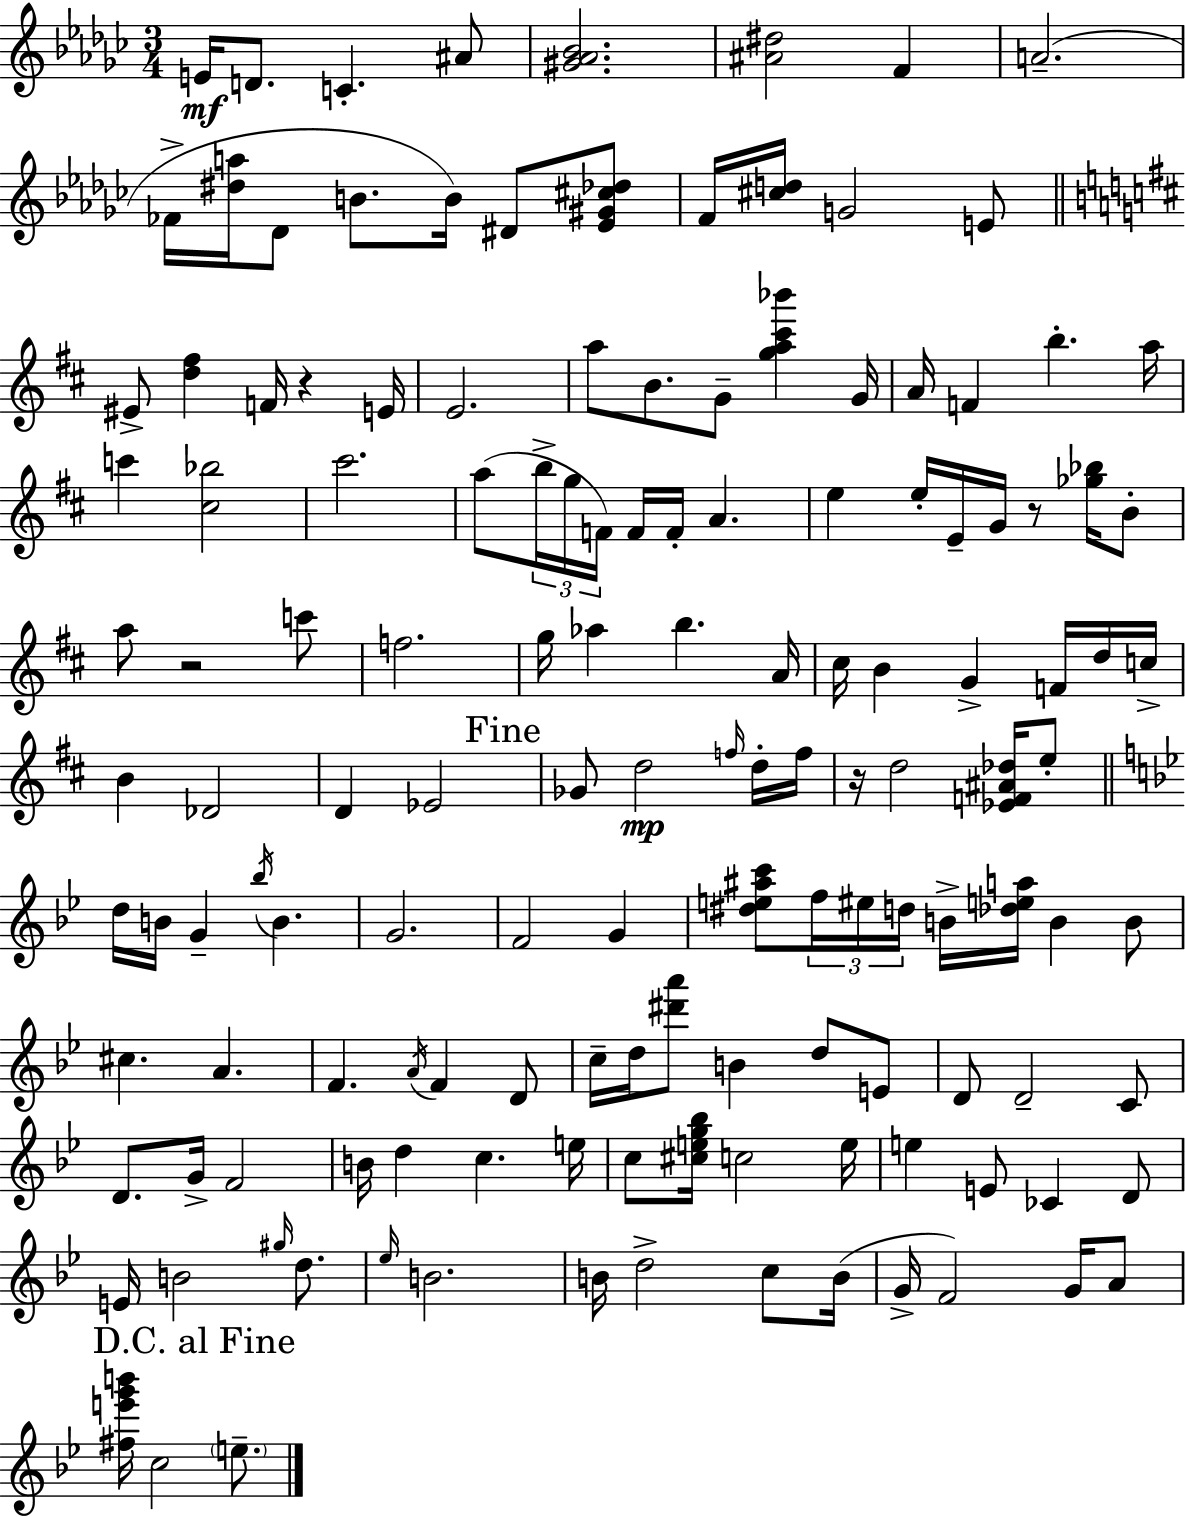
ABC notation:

X:1
T:
M:3/4
L:1/8
K:Ebm
!mf!=E/2 =D3/2 .=C3 ^A | [^GAB]6 | [^A^d]4 F2 | (!tenuto!=A6 |
!accent!_F/2 [^d=a]/2 _D =B3/2 =B/2) ^D [E^G^c_d] | F/2 [^c=d]/2 =G4 =E ||
K:Bm
!accent!^E [df]2 =F/2 z2 =E/2 | E6 | a B3/2 !tenuto!G [gac'_b']2 G/2 | A/2 =F2 .b3 a/2 |
=c'2 [^c_b]4 | c'6 | (a (3!accent!b/2 g/2 =F/2) =F/2 .=F/2 A3 | e2 .e/2 !tenuto!E/2 G/2 z [_g_b]/2 .=B |
a z4 =c' | =f6 | g/2 _a2 b3 =A/2 | c/2 B2 !accent!G2 =F/2 d/2 !accent!=c/2 |
B2 _D4 | D2 _E4 "^Fine"| _G !mp!d4 {=f/2} .d/2 =f/2 | z/2 d4 [_E=F^A_d]/2 .=e ||
K:Bb
d/2 =B/2 !tenuto!G2 {/_b/2} =B3 | G6 | F4 G2 | [^d=e^ac'] (3f/2 ^e/2 =d/2 !accent!=B/2 [_d=e=a]/2 =B2 =B |
^c3 A3 | F3 {/A/2} F2 D | !tenuto!c/2 d/2 [^d'a'] =B2 =d =E | D !tenuto!D4 C |
D3/2 !accent!G/2 F4 | =B/2 d2 c3 =e/2 | c [^c=egb]/2 =c4 =e/2 | =e2 =E _C2 D |
=E/2 =B4 {^g/2} d3/2 | {e/2} =B6 | =B/2 !accent!d4 c (=B/2 | !accent!G/2 F4) G/2 A |
[^f=e'g'=b']/2 c4 !tenuto!=e3/2 "^D.C. al Fine"|]